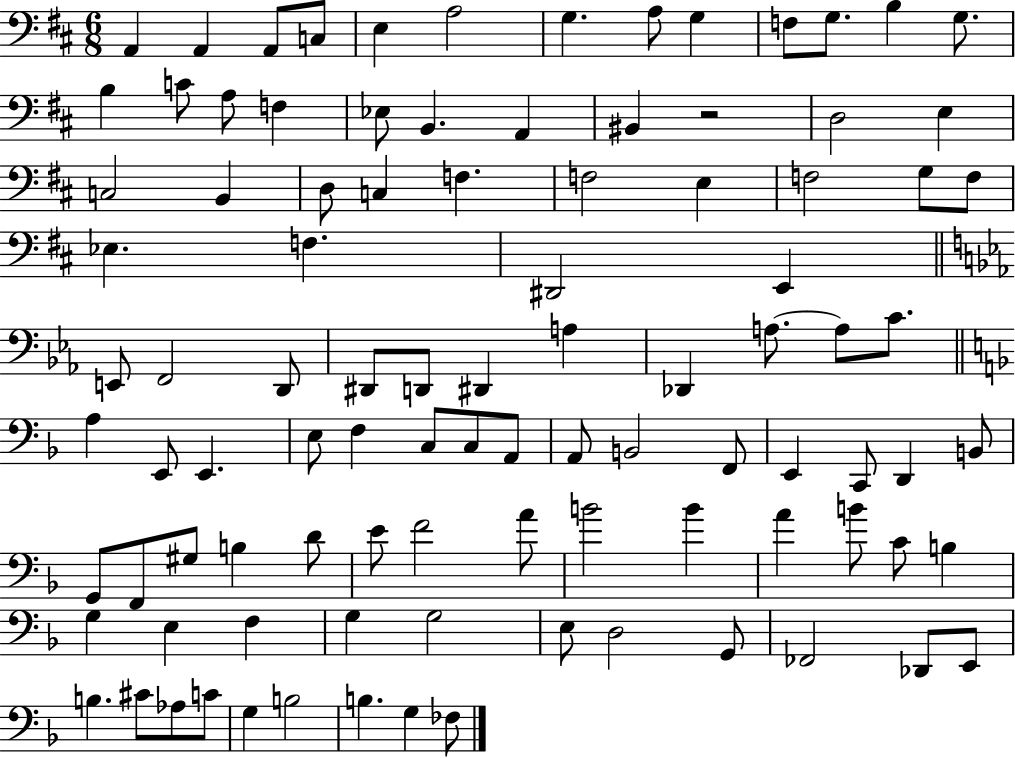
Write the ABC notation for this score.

X:1
T:
M:6/8
L:1/8
K:D clef=bass
A,,2 A,,2 A,, =C, | E,2 A,4 | G,3 A, G,2 | =F, G,3/2 B,2 G,3/2 |
B,2 =C A, =F,2 | _E, B,,3 A,,2 | ^B,,2 z4 | D,4 E,2 |
=C,4 B,,2 | D, =C,2 =F,3 | =F,4 E,2 | =F,4 G, =F, |
_E,3 =F,3 | ^D,,4 E,,2 ||
K:Eb clef=bass
=E,, F,,4 D,, | ^D,, =D,, ^D,,2 =A,2 | _D,,2 =A,3/2- =A, C3/2 ||
K:F clef=bass
A,2 E,, E,,3 | E, F,2 C, C, A,, | A,, =B,,4 F,, | E,,2 C,, D,,2 =B,, |
G,, F,, ^G, =B,2 D | E F4 A | =B4 =B2 | A2 =B C =B,2 |
G,2 E,2 F,2 | G,2 G,4 | E, D,4 G,, | _F,,4 _D,, E,, |
=B,3 ^C _A, =C | G,2 =B,4 | =B,3 G,2 _F, |]